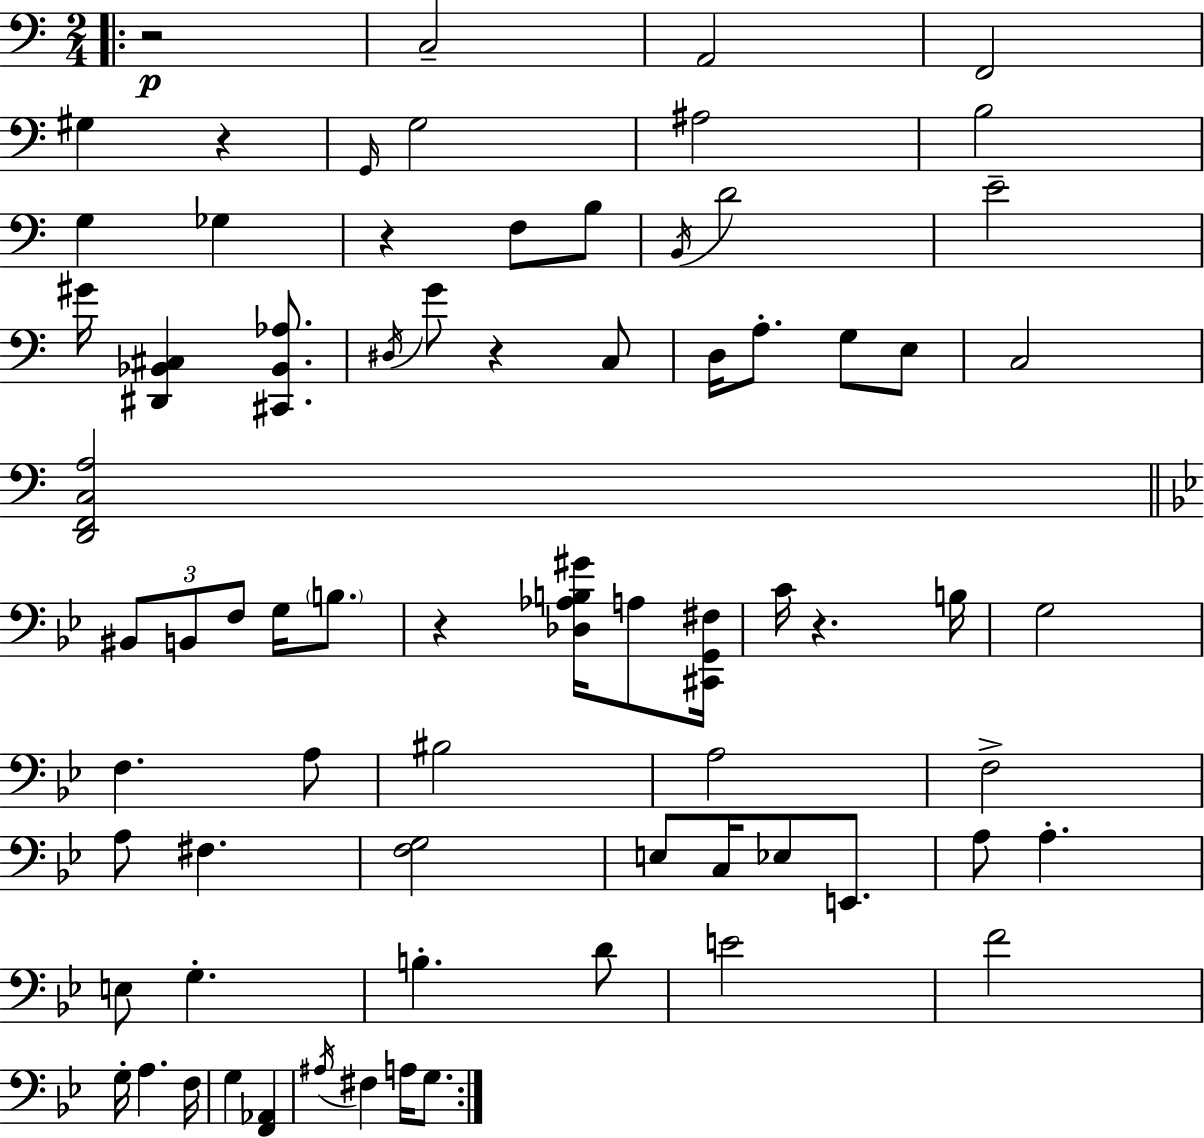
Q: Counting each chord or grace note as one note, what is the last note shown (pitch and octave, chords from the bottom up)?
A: G3